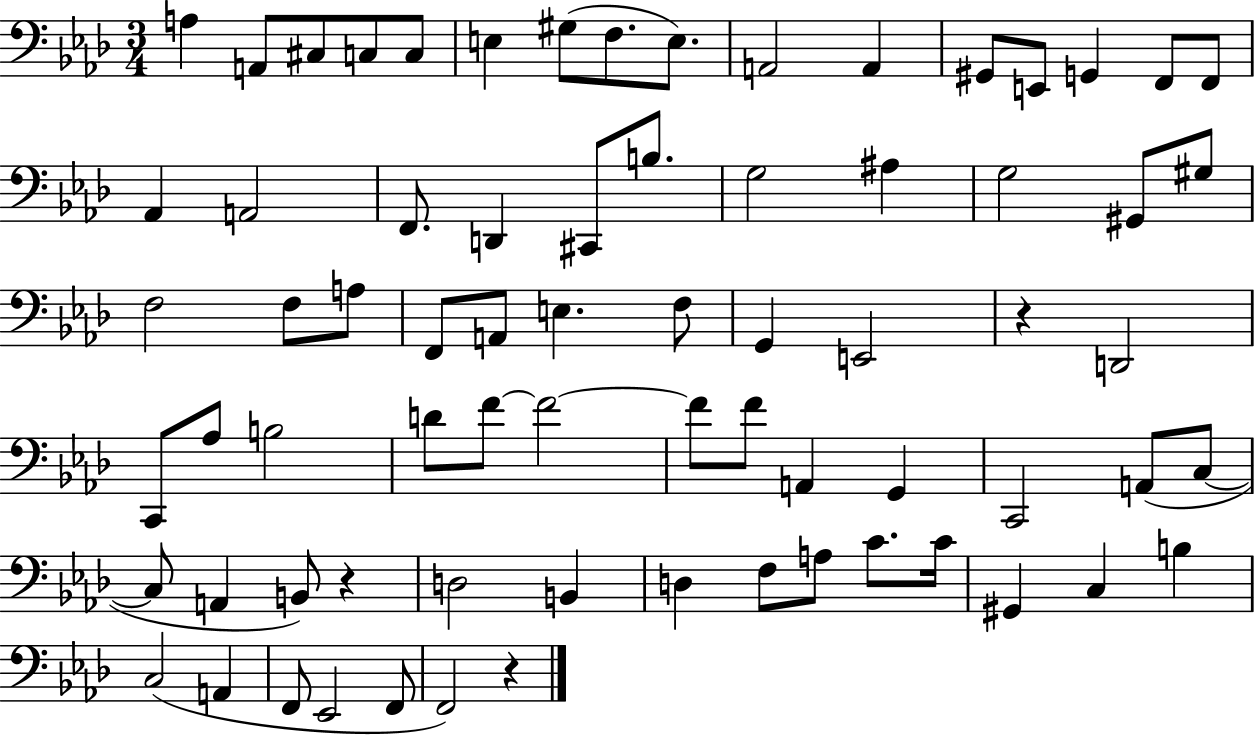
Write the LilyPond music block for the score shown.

{
  \clef bass
  \numericTimeSignature
  \time 3/4
  \key aes \major
  a4 a,8 cis8 c8 c8 | e4 gis8( f8. e8.) | a,2 a,4 | gis,8 e,8 g,4 f,8 f,8 | \break aes,4 a,2 | f,8. d,4 cis,8 b8. | g2 ais4 | g2 gis,8 gis8 | \break f2 f8 a8 | f,8 a,8 e4. f8 | g,4 e,2 | r4 d,2 | \break c,8 aes8 b2 | d'8 f'8~ f'2~ | f'8 f'8 a,4 g,4 | c,2 a,8( c8~ | \break c8 a,4 b,8) r4 | d2 b,4 | d4 f8 a8 c'8. c'16 | gis,4 c4 b4 | \break c2( a,4 | f,8 ees,2 f,8 | f,2) r4 | \bar "|."
}